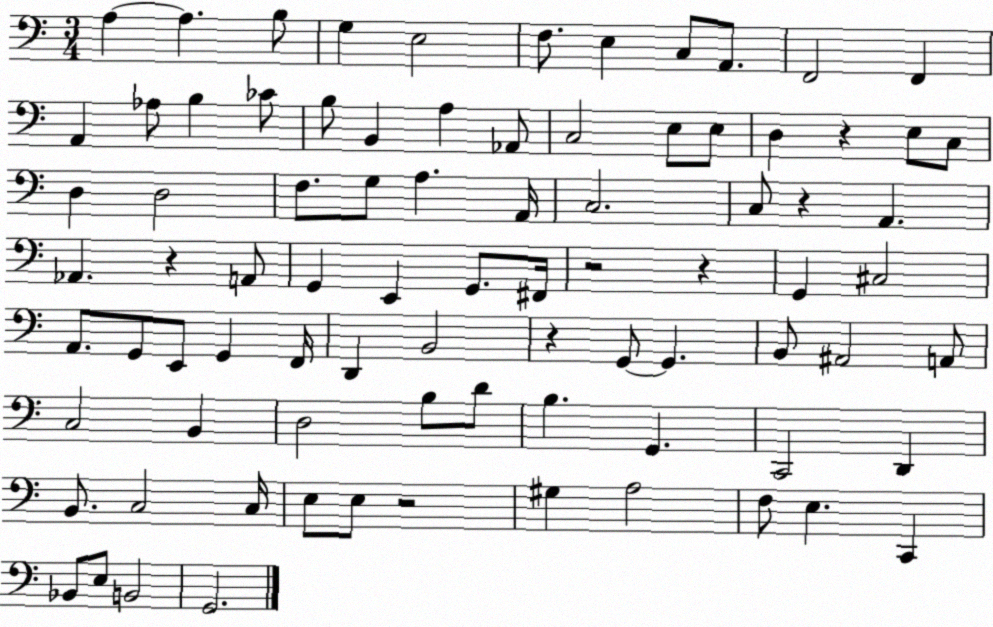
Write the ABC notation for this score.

X:1
T:
M:3/4
L:1/8
K:C clef=bass
A,2- A,3 B, | G,2 E,4 | F,3/2 E,2 C, A,,3/2 | F,,4 F,,2 |
A,,2 _A, B,2 _C | B, B,,2 A,2 _A,, | C,4 E, E, | D,2 z2 E, C, |
D,2 D,4 | F,3/2 G, A,3 A,,/2 | C,6 | C, z2 A,,3 |
_A,,3 z2 =A,, | G,,2 E,,2 G,,3/2 ^F,,/2 | z4 z2 | G,,2 ^C,4 |
A,,3/2 G,, E,, G,,2 F,,/2 | D,,2 B,,4 | z2 G,,- G,,3 | B,, ^A,,4 =A,, |
C,4 B,,2 | D,4 B, D | B,3 G,,3 | C,,4 D,,2 |
B,,3/2 C,4 C,/2 | E, E, z4 | ^G,2 A,4 | F, E,3 C,,2 |
_B,, E, =B,,4 | G,,6 |]